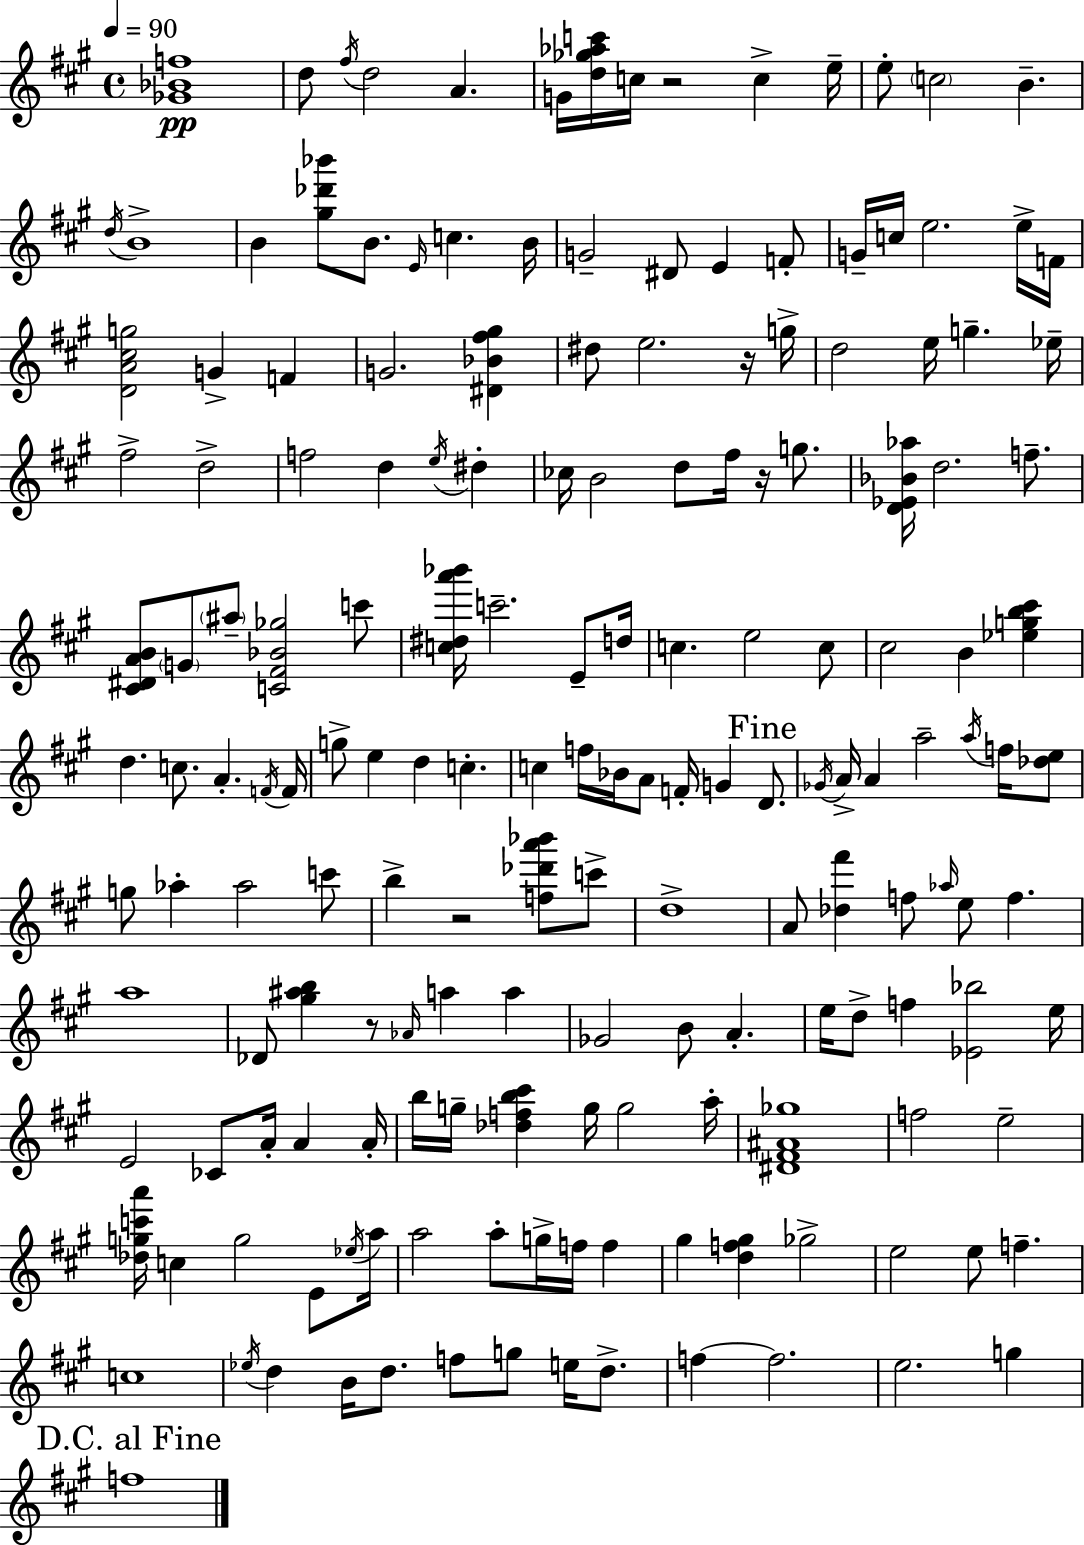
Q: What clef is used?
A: treble